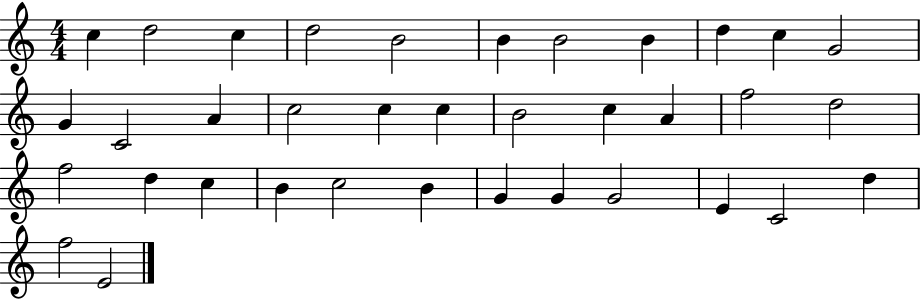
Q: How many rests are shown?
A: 0